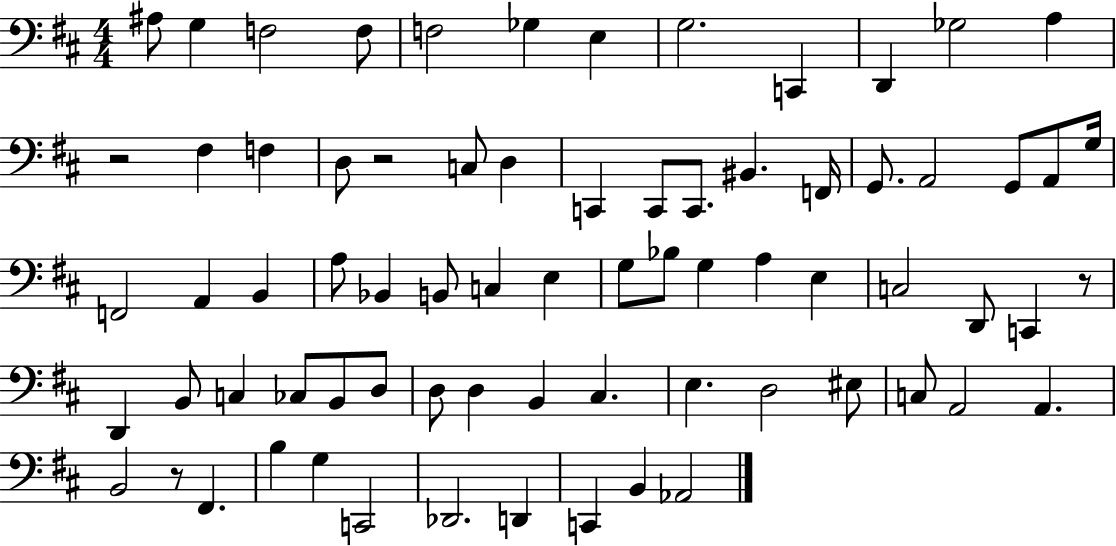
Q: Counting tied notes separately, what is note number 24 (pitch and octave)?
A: A2